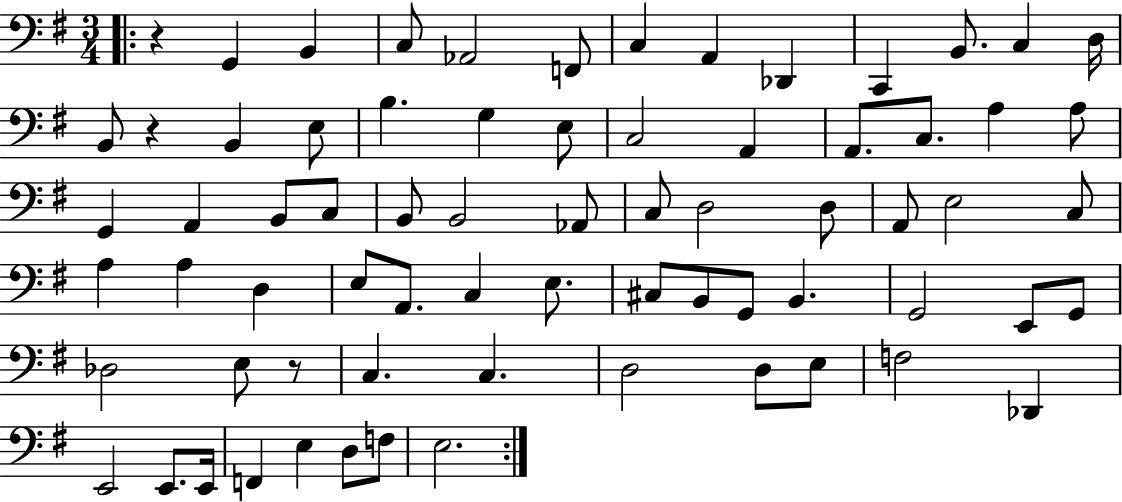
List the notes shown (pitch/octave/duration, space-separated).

R/q G2/q B2/q C3/e Ab2/h F2/e C3/q A2/q Db2/q C2/q B2/e. C3/q D3/s B2/e R/q B2/q E3/e B3/q. G3/q E3/e C3/h A2/q A2/e. C3/e. A3/q A3/e G2/q A2/q B2/e C3/e B2/e B2/h Ab2/e C3/e D3/h D3/e A2/e E3/h C3/e A3/q A3/q D3/q E3/e A2/e. C3/q E3/e. C#3/e B2/e G2/e B2/q. G2/h E2/e G2/e Db3/h E3/e R/e C3/q. C3/q. D3/h D3/e E3/e F3/h Db2/q E2/h E2/e. E2/s F2/q E3/q D3/e F3/e E3/h.